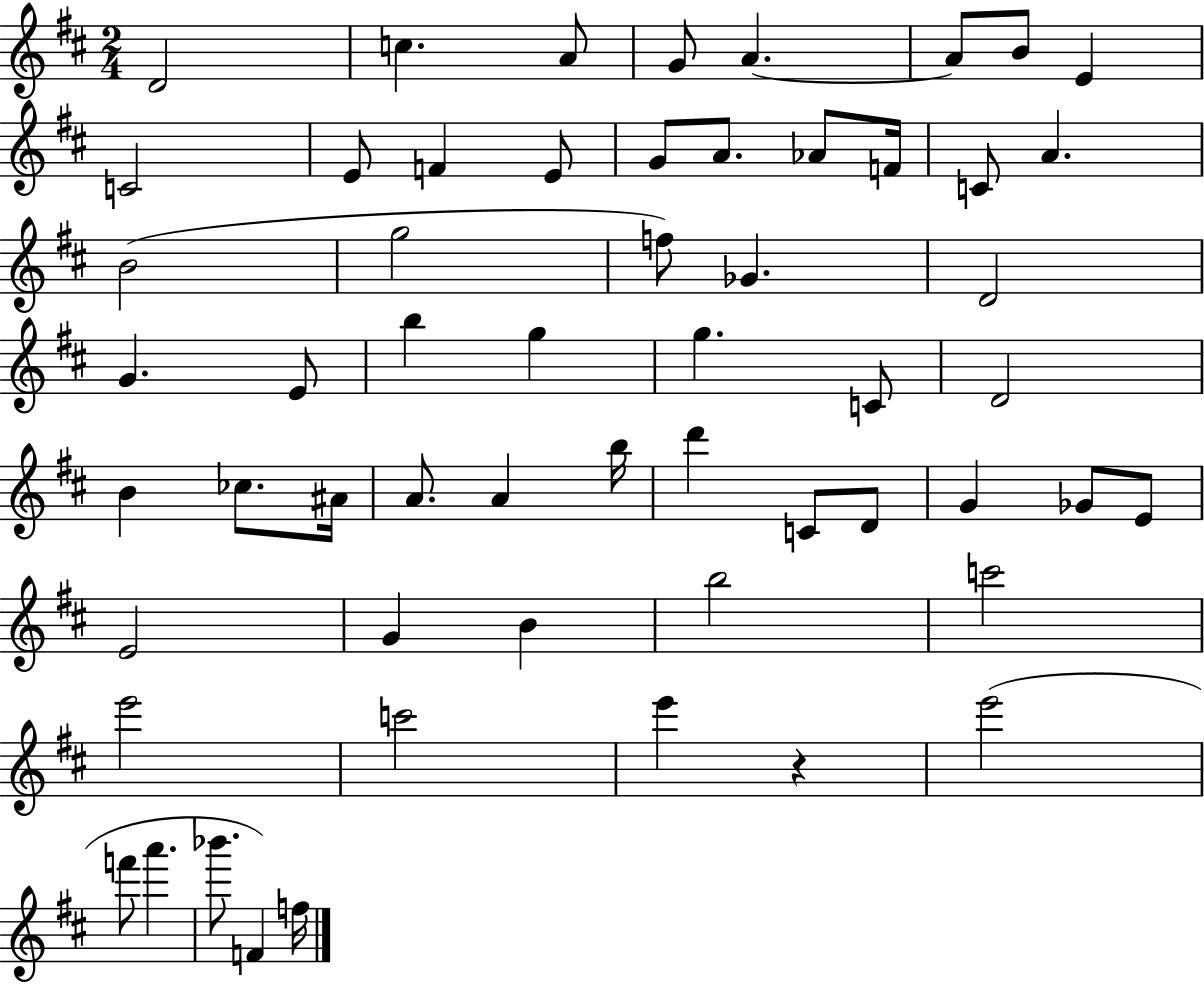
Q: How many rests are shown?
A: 1